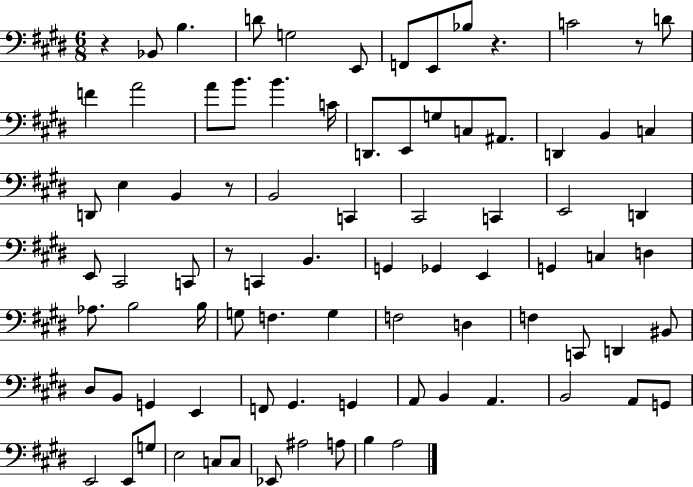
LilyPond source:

{
  \clef bass
  \numericTimeSignature
  \time 6/8
  \key e \major
  r4 bes,8 b4. | d'8 g2 e,8 | f,8 e,8 bes8 r4. | c'2 r8 d'8 | \break f'4 a'2 | a'8 b'8. b'4. c'16 | d,8. e,8 g8 c8 ais,8. | d,4 b,4 c4 | \break d,8 e4 b,4 r8 | b,2 c,4 | cis,2 c,4 | e,2 d,4 | \break e,8 cis,2 c,8 | r8 c,4 b,4. | g,4 ges,4 e,4 | g,4 c4 d4 | \break aes8. b2 b16 | g8 f4. g4 | f2 d4 | f4 c,8 d,4 bis,8 | \break dis8 b,8 g,4 e,4 | f,8 gis,4. g,4 | a,8 b,4 a,4. | b,2 a,8 g,8 | \break e,2 e,8 g8 | e2 c8 c8 | ees,8 ais2 a8 | b4 a2 | \break \bar "|."
}